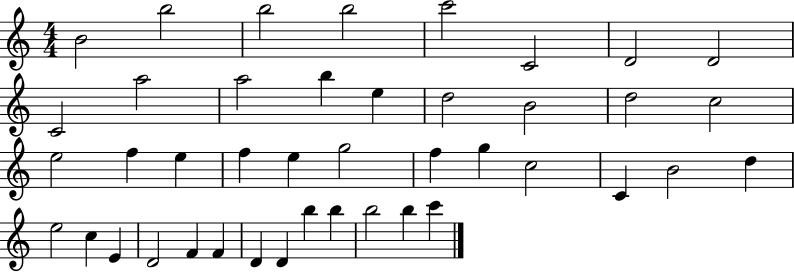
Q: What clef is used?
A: treble